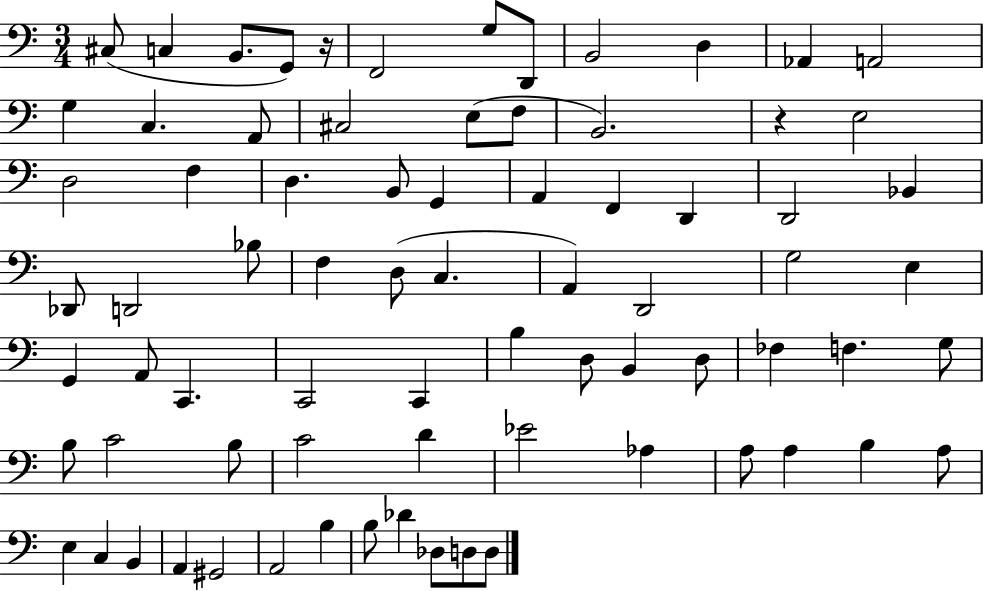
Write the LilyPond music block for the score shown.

{
  \clef bass
  \numericTimeSignature
  \time 3/4
  \key c \major
  cis8( c4 b,8. g,8) r16 | f,2 g8 d,8 | b,2 d4 | aes,4 a,2 | \break g4 c4. a,8 | cis2 e8( f8 | b,2.) | r4 e2 | \break d2 f4 | d4. b,8 g,4 | a,4 f,4 d,4 | d,2 bes,4 | \break des,8 d,2 bes8 | f4 d8( c4. | a,4) d,2 | g2 e4 | \break g,4 a,8 c,4. | c,2 c,4 | b4 d8 b,4 d8 | fes4 f4. g8 | \break b8 c'2 b8 | c'2 d'4 | ees'2 aes4 | a8 a4 b4 a8 | \break e4 c4 b,4 | a,4 gis,2 | a,2 b4 | b8 des'4 des8 d8 d8 | \break \bar "|."
}